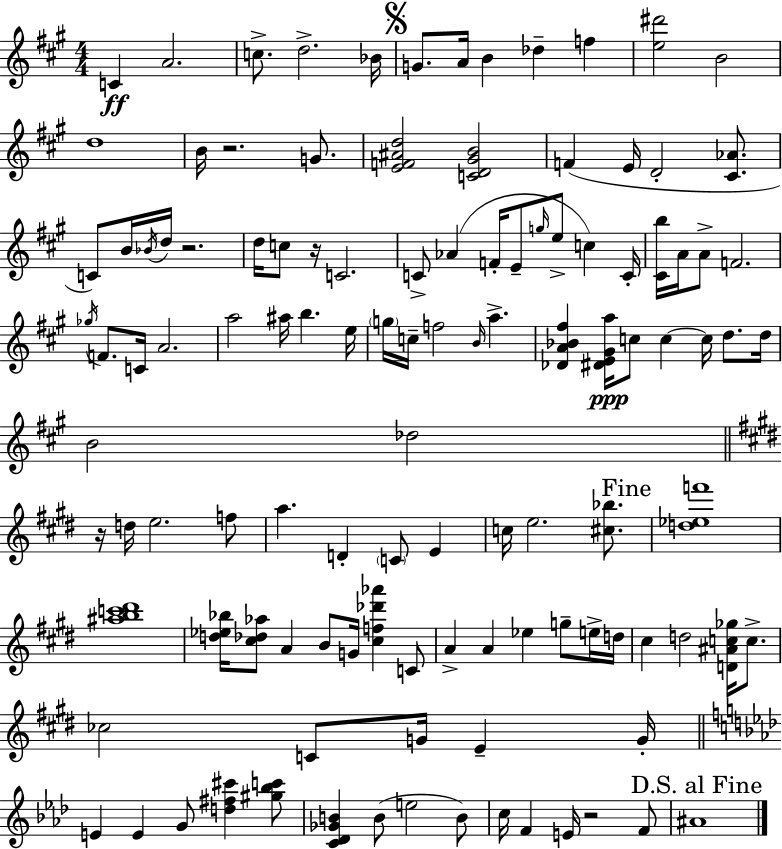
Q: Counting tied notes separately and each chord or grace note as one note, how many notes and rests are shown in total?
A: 115